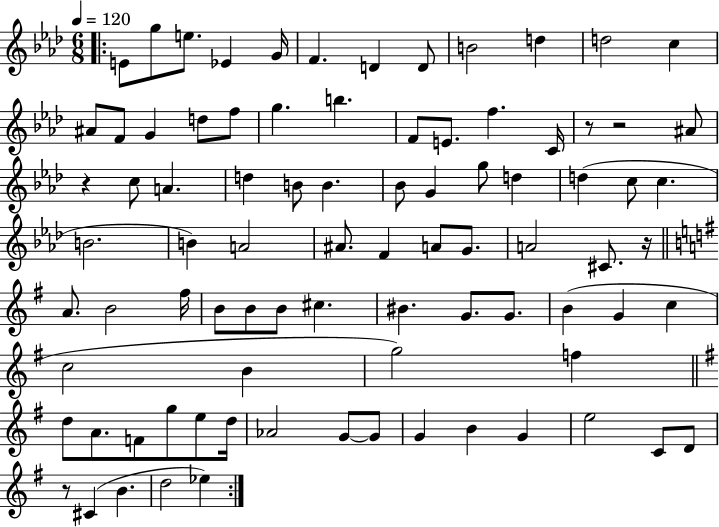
{
  \clef treble
  \numericTimeSignature
  \time 6/8
  \key aes \major
  \tempo 4 = 120
  \repeat volta 2 { \bar ".|:" e'8 g''8 e''8. ees'4 g'16 | f'4. d'4 d'8 | b'2 d''4 | d''2 c''4 | \break ais'8 f'8 g'4 d''8 f''8 | g''4. b''4. | f'8 e'8. f''4. c'16 | r8 r2 ais'8 | \break r4 c''8 a'4. | d''4 b'8 b'4. | bes'8 g'4 g''8 d''4 | d''4( c''8 c''4. | \break b'2. | b'4) a'2 | ais'8. f'4 a'8 g'8. | a'2 cis'8. r16 | \break \bar "||" \break \key g \major a'8. b'2 fis''16 | b'8 b'8 b'8 cis''4. | bis'4. g'8. g'8. | b'4( g'4 c''4 | \break c''2 b'4 | g''2) f''4 | \bar "||" \break \key g \major d''8 a'8. f'8 g''8 e''8 d''16 | aes'2 g'8~ g'8 | g'4 b'4 g'4 | e''2 c'8 d'8 | \break r8 cis'4( b'4. | d''2 ees''4) | }
}